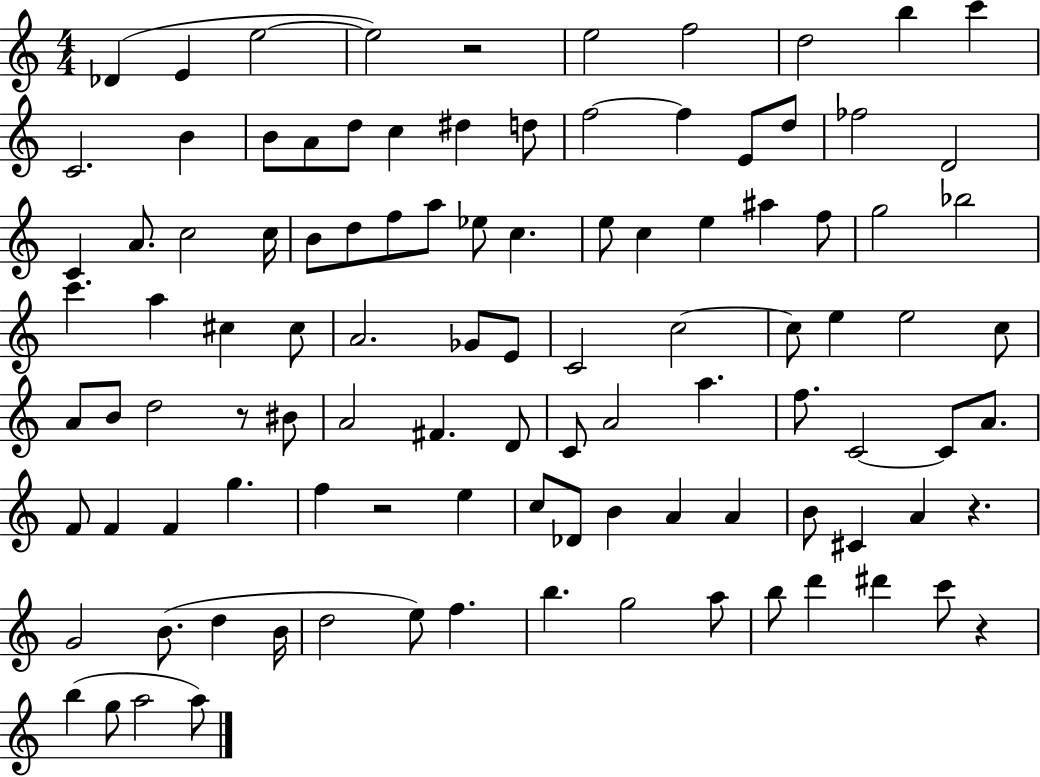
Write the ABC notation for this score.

X:1
T:
M:4/4
L:1/8
K:C
(_D2 E2 e4- | e4) z4 | e4 f4 | d4 b2 c'2 |
C6 B2 | B A d c2 ^d2 =d | f4- f2 E d | _f4 D4 |
C2 A3/2 c4 c/2 | B d f a _e c3 | e c2 e2 ^a2 f | g4 _b4 |
c'3 a2 ^c2 ^c | A6 _G E | C4 c4- | c e2 e4 c |
A B d4 z ^B | A4 ^F3 D | C A4 a3 | f3/2 C4- C A3/2 |
F F2 F2 g3 | f2 z4 e2 | c _D B2 A2 A2 | B ^C2 A2 z3 |
G4 (B3/2 d2 B/2 | d4 e) f3 | b3 g4 a | b d'2 ^d'2 c' z2 |
(b2 g a4 a) |]